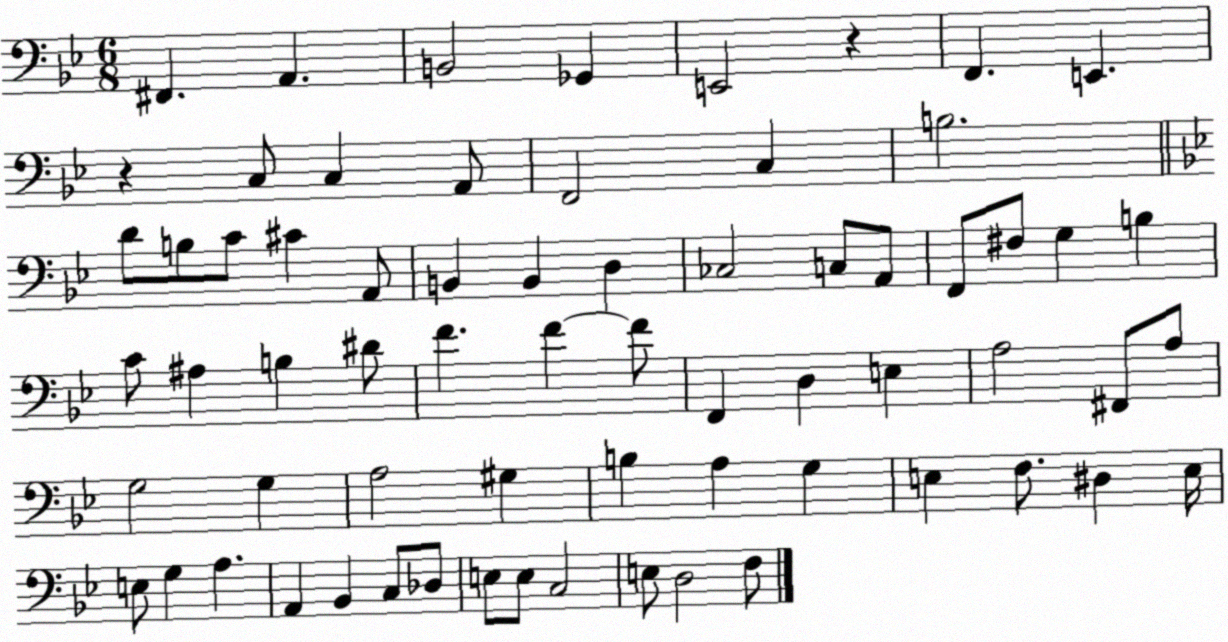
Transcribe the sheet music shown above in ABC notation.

X:1
T:
M:6/8
L:1/8
K:Bb clef=bass
^F,,3 A,,3 | =B,,4 _G,,2 | =E,,4 z2 | F,,3 =E,,3 |
z2 C, C,2 A,, | F,,4 C,2 | =B,6 ||
K:Bb clef=bass
D =B, C ^C2 A,, | =B,,2 =B,,2 D,2 | _C,4 =C, A,, | F,, ^F, G,2 =B,2 |
C ^A,2 =B,2 ^D | F3 F2- F | F,,2 D,2 =E,2 | A,4 ^F,, A, |
G,4 G,2 | A,4 ^G,2 | =B,2 A,2 G,2 | =E,2 F,3/2 ^D,2 =E,/2 |
=E, G,2 A,3 | A,,2 B,,2 C, _D, | =E, =E, C,4 | =E, D,4 F, |]